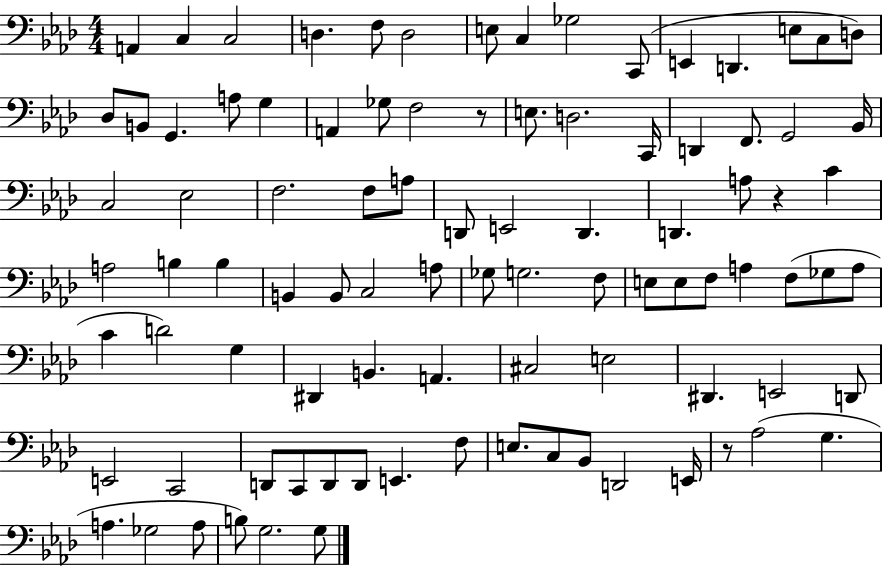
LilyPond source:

{
  \clef bass
  \numericTimeSignature
  \time 4/4
  \key aes \major
  a,4 c4 c2 | d4. f8 d2 | e8 c4 ges2 c,8( | e,4 d,4. e8 c8 d8) | \break des8 b,8 g,4. a8 g4 | a,4 ges8 f2 r8 | e8. d2. c,16 | d,4 f,8. g,2 bes,16 | \break c2 ees2 | f2. f8 a8 | d,8 e,2 d,4. | d,4. a8 r4 c'4 | \break a2 b4 b4 | b,4 b,8 c2 a8 | ges8 g2. f8 | e8 e8 f8 a4 f8( ges8 a8 | \break c'4 d'2) g4 | dis,4 b,4. a,4. | cis2 e2 | dis,4. e,2 d,8 | \break e,2 c,2 | d,8 c,8 d,8 d,8 e,4. f8 | e8. c8 bes,8 d,2 e,16 | r8 aes2( g4. | \break a4. ges2 a8 | b8) g2. g8 | \bar "|."
}